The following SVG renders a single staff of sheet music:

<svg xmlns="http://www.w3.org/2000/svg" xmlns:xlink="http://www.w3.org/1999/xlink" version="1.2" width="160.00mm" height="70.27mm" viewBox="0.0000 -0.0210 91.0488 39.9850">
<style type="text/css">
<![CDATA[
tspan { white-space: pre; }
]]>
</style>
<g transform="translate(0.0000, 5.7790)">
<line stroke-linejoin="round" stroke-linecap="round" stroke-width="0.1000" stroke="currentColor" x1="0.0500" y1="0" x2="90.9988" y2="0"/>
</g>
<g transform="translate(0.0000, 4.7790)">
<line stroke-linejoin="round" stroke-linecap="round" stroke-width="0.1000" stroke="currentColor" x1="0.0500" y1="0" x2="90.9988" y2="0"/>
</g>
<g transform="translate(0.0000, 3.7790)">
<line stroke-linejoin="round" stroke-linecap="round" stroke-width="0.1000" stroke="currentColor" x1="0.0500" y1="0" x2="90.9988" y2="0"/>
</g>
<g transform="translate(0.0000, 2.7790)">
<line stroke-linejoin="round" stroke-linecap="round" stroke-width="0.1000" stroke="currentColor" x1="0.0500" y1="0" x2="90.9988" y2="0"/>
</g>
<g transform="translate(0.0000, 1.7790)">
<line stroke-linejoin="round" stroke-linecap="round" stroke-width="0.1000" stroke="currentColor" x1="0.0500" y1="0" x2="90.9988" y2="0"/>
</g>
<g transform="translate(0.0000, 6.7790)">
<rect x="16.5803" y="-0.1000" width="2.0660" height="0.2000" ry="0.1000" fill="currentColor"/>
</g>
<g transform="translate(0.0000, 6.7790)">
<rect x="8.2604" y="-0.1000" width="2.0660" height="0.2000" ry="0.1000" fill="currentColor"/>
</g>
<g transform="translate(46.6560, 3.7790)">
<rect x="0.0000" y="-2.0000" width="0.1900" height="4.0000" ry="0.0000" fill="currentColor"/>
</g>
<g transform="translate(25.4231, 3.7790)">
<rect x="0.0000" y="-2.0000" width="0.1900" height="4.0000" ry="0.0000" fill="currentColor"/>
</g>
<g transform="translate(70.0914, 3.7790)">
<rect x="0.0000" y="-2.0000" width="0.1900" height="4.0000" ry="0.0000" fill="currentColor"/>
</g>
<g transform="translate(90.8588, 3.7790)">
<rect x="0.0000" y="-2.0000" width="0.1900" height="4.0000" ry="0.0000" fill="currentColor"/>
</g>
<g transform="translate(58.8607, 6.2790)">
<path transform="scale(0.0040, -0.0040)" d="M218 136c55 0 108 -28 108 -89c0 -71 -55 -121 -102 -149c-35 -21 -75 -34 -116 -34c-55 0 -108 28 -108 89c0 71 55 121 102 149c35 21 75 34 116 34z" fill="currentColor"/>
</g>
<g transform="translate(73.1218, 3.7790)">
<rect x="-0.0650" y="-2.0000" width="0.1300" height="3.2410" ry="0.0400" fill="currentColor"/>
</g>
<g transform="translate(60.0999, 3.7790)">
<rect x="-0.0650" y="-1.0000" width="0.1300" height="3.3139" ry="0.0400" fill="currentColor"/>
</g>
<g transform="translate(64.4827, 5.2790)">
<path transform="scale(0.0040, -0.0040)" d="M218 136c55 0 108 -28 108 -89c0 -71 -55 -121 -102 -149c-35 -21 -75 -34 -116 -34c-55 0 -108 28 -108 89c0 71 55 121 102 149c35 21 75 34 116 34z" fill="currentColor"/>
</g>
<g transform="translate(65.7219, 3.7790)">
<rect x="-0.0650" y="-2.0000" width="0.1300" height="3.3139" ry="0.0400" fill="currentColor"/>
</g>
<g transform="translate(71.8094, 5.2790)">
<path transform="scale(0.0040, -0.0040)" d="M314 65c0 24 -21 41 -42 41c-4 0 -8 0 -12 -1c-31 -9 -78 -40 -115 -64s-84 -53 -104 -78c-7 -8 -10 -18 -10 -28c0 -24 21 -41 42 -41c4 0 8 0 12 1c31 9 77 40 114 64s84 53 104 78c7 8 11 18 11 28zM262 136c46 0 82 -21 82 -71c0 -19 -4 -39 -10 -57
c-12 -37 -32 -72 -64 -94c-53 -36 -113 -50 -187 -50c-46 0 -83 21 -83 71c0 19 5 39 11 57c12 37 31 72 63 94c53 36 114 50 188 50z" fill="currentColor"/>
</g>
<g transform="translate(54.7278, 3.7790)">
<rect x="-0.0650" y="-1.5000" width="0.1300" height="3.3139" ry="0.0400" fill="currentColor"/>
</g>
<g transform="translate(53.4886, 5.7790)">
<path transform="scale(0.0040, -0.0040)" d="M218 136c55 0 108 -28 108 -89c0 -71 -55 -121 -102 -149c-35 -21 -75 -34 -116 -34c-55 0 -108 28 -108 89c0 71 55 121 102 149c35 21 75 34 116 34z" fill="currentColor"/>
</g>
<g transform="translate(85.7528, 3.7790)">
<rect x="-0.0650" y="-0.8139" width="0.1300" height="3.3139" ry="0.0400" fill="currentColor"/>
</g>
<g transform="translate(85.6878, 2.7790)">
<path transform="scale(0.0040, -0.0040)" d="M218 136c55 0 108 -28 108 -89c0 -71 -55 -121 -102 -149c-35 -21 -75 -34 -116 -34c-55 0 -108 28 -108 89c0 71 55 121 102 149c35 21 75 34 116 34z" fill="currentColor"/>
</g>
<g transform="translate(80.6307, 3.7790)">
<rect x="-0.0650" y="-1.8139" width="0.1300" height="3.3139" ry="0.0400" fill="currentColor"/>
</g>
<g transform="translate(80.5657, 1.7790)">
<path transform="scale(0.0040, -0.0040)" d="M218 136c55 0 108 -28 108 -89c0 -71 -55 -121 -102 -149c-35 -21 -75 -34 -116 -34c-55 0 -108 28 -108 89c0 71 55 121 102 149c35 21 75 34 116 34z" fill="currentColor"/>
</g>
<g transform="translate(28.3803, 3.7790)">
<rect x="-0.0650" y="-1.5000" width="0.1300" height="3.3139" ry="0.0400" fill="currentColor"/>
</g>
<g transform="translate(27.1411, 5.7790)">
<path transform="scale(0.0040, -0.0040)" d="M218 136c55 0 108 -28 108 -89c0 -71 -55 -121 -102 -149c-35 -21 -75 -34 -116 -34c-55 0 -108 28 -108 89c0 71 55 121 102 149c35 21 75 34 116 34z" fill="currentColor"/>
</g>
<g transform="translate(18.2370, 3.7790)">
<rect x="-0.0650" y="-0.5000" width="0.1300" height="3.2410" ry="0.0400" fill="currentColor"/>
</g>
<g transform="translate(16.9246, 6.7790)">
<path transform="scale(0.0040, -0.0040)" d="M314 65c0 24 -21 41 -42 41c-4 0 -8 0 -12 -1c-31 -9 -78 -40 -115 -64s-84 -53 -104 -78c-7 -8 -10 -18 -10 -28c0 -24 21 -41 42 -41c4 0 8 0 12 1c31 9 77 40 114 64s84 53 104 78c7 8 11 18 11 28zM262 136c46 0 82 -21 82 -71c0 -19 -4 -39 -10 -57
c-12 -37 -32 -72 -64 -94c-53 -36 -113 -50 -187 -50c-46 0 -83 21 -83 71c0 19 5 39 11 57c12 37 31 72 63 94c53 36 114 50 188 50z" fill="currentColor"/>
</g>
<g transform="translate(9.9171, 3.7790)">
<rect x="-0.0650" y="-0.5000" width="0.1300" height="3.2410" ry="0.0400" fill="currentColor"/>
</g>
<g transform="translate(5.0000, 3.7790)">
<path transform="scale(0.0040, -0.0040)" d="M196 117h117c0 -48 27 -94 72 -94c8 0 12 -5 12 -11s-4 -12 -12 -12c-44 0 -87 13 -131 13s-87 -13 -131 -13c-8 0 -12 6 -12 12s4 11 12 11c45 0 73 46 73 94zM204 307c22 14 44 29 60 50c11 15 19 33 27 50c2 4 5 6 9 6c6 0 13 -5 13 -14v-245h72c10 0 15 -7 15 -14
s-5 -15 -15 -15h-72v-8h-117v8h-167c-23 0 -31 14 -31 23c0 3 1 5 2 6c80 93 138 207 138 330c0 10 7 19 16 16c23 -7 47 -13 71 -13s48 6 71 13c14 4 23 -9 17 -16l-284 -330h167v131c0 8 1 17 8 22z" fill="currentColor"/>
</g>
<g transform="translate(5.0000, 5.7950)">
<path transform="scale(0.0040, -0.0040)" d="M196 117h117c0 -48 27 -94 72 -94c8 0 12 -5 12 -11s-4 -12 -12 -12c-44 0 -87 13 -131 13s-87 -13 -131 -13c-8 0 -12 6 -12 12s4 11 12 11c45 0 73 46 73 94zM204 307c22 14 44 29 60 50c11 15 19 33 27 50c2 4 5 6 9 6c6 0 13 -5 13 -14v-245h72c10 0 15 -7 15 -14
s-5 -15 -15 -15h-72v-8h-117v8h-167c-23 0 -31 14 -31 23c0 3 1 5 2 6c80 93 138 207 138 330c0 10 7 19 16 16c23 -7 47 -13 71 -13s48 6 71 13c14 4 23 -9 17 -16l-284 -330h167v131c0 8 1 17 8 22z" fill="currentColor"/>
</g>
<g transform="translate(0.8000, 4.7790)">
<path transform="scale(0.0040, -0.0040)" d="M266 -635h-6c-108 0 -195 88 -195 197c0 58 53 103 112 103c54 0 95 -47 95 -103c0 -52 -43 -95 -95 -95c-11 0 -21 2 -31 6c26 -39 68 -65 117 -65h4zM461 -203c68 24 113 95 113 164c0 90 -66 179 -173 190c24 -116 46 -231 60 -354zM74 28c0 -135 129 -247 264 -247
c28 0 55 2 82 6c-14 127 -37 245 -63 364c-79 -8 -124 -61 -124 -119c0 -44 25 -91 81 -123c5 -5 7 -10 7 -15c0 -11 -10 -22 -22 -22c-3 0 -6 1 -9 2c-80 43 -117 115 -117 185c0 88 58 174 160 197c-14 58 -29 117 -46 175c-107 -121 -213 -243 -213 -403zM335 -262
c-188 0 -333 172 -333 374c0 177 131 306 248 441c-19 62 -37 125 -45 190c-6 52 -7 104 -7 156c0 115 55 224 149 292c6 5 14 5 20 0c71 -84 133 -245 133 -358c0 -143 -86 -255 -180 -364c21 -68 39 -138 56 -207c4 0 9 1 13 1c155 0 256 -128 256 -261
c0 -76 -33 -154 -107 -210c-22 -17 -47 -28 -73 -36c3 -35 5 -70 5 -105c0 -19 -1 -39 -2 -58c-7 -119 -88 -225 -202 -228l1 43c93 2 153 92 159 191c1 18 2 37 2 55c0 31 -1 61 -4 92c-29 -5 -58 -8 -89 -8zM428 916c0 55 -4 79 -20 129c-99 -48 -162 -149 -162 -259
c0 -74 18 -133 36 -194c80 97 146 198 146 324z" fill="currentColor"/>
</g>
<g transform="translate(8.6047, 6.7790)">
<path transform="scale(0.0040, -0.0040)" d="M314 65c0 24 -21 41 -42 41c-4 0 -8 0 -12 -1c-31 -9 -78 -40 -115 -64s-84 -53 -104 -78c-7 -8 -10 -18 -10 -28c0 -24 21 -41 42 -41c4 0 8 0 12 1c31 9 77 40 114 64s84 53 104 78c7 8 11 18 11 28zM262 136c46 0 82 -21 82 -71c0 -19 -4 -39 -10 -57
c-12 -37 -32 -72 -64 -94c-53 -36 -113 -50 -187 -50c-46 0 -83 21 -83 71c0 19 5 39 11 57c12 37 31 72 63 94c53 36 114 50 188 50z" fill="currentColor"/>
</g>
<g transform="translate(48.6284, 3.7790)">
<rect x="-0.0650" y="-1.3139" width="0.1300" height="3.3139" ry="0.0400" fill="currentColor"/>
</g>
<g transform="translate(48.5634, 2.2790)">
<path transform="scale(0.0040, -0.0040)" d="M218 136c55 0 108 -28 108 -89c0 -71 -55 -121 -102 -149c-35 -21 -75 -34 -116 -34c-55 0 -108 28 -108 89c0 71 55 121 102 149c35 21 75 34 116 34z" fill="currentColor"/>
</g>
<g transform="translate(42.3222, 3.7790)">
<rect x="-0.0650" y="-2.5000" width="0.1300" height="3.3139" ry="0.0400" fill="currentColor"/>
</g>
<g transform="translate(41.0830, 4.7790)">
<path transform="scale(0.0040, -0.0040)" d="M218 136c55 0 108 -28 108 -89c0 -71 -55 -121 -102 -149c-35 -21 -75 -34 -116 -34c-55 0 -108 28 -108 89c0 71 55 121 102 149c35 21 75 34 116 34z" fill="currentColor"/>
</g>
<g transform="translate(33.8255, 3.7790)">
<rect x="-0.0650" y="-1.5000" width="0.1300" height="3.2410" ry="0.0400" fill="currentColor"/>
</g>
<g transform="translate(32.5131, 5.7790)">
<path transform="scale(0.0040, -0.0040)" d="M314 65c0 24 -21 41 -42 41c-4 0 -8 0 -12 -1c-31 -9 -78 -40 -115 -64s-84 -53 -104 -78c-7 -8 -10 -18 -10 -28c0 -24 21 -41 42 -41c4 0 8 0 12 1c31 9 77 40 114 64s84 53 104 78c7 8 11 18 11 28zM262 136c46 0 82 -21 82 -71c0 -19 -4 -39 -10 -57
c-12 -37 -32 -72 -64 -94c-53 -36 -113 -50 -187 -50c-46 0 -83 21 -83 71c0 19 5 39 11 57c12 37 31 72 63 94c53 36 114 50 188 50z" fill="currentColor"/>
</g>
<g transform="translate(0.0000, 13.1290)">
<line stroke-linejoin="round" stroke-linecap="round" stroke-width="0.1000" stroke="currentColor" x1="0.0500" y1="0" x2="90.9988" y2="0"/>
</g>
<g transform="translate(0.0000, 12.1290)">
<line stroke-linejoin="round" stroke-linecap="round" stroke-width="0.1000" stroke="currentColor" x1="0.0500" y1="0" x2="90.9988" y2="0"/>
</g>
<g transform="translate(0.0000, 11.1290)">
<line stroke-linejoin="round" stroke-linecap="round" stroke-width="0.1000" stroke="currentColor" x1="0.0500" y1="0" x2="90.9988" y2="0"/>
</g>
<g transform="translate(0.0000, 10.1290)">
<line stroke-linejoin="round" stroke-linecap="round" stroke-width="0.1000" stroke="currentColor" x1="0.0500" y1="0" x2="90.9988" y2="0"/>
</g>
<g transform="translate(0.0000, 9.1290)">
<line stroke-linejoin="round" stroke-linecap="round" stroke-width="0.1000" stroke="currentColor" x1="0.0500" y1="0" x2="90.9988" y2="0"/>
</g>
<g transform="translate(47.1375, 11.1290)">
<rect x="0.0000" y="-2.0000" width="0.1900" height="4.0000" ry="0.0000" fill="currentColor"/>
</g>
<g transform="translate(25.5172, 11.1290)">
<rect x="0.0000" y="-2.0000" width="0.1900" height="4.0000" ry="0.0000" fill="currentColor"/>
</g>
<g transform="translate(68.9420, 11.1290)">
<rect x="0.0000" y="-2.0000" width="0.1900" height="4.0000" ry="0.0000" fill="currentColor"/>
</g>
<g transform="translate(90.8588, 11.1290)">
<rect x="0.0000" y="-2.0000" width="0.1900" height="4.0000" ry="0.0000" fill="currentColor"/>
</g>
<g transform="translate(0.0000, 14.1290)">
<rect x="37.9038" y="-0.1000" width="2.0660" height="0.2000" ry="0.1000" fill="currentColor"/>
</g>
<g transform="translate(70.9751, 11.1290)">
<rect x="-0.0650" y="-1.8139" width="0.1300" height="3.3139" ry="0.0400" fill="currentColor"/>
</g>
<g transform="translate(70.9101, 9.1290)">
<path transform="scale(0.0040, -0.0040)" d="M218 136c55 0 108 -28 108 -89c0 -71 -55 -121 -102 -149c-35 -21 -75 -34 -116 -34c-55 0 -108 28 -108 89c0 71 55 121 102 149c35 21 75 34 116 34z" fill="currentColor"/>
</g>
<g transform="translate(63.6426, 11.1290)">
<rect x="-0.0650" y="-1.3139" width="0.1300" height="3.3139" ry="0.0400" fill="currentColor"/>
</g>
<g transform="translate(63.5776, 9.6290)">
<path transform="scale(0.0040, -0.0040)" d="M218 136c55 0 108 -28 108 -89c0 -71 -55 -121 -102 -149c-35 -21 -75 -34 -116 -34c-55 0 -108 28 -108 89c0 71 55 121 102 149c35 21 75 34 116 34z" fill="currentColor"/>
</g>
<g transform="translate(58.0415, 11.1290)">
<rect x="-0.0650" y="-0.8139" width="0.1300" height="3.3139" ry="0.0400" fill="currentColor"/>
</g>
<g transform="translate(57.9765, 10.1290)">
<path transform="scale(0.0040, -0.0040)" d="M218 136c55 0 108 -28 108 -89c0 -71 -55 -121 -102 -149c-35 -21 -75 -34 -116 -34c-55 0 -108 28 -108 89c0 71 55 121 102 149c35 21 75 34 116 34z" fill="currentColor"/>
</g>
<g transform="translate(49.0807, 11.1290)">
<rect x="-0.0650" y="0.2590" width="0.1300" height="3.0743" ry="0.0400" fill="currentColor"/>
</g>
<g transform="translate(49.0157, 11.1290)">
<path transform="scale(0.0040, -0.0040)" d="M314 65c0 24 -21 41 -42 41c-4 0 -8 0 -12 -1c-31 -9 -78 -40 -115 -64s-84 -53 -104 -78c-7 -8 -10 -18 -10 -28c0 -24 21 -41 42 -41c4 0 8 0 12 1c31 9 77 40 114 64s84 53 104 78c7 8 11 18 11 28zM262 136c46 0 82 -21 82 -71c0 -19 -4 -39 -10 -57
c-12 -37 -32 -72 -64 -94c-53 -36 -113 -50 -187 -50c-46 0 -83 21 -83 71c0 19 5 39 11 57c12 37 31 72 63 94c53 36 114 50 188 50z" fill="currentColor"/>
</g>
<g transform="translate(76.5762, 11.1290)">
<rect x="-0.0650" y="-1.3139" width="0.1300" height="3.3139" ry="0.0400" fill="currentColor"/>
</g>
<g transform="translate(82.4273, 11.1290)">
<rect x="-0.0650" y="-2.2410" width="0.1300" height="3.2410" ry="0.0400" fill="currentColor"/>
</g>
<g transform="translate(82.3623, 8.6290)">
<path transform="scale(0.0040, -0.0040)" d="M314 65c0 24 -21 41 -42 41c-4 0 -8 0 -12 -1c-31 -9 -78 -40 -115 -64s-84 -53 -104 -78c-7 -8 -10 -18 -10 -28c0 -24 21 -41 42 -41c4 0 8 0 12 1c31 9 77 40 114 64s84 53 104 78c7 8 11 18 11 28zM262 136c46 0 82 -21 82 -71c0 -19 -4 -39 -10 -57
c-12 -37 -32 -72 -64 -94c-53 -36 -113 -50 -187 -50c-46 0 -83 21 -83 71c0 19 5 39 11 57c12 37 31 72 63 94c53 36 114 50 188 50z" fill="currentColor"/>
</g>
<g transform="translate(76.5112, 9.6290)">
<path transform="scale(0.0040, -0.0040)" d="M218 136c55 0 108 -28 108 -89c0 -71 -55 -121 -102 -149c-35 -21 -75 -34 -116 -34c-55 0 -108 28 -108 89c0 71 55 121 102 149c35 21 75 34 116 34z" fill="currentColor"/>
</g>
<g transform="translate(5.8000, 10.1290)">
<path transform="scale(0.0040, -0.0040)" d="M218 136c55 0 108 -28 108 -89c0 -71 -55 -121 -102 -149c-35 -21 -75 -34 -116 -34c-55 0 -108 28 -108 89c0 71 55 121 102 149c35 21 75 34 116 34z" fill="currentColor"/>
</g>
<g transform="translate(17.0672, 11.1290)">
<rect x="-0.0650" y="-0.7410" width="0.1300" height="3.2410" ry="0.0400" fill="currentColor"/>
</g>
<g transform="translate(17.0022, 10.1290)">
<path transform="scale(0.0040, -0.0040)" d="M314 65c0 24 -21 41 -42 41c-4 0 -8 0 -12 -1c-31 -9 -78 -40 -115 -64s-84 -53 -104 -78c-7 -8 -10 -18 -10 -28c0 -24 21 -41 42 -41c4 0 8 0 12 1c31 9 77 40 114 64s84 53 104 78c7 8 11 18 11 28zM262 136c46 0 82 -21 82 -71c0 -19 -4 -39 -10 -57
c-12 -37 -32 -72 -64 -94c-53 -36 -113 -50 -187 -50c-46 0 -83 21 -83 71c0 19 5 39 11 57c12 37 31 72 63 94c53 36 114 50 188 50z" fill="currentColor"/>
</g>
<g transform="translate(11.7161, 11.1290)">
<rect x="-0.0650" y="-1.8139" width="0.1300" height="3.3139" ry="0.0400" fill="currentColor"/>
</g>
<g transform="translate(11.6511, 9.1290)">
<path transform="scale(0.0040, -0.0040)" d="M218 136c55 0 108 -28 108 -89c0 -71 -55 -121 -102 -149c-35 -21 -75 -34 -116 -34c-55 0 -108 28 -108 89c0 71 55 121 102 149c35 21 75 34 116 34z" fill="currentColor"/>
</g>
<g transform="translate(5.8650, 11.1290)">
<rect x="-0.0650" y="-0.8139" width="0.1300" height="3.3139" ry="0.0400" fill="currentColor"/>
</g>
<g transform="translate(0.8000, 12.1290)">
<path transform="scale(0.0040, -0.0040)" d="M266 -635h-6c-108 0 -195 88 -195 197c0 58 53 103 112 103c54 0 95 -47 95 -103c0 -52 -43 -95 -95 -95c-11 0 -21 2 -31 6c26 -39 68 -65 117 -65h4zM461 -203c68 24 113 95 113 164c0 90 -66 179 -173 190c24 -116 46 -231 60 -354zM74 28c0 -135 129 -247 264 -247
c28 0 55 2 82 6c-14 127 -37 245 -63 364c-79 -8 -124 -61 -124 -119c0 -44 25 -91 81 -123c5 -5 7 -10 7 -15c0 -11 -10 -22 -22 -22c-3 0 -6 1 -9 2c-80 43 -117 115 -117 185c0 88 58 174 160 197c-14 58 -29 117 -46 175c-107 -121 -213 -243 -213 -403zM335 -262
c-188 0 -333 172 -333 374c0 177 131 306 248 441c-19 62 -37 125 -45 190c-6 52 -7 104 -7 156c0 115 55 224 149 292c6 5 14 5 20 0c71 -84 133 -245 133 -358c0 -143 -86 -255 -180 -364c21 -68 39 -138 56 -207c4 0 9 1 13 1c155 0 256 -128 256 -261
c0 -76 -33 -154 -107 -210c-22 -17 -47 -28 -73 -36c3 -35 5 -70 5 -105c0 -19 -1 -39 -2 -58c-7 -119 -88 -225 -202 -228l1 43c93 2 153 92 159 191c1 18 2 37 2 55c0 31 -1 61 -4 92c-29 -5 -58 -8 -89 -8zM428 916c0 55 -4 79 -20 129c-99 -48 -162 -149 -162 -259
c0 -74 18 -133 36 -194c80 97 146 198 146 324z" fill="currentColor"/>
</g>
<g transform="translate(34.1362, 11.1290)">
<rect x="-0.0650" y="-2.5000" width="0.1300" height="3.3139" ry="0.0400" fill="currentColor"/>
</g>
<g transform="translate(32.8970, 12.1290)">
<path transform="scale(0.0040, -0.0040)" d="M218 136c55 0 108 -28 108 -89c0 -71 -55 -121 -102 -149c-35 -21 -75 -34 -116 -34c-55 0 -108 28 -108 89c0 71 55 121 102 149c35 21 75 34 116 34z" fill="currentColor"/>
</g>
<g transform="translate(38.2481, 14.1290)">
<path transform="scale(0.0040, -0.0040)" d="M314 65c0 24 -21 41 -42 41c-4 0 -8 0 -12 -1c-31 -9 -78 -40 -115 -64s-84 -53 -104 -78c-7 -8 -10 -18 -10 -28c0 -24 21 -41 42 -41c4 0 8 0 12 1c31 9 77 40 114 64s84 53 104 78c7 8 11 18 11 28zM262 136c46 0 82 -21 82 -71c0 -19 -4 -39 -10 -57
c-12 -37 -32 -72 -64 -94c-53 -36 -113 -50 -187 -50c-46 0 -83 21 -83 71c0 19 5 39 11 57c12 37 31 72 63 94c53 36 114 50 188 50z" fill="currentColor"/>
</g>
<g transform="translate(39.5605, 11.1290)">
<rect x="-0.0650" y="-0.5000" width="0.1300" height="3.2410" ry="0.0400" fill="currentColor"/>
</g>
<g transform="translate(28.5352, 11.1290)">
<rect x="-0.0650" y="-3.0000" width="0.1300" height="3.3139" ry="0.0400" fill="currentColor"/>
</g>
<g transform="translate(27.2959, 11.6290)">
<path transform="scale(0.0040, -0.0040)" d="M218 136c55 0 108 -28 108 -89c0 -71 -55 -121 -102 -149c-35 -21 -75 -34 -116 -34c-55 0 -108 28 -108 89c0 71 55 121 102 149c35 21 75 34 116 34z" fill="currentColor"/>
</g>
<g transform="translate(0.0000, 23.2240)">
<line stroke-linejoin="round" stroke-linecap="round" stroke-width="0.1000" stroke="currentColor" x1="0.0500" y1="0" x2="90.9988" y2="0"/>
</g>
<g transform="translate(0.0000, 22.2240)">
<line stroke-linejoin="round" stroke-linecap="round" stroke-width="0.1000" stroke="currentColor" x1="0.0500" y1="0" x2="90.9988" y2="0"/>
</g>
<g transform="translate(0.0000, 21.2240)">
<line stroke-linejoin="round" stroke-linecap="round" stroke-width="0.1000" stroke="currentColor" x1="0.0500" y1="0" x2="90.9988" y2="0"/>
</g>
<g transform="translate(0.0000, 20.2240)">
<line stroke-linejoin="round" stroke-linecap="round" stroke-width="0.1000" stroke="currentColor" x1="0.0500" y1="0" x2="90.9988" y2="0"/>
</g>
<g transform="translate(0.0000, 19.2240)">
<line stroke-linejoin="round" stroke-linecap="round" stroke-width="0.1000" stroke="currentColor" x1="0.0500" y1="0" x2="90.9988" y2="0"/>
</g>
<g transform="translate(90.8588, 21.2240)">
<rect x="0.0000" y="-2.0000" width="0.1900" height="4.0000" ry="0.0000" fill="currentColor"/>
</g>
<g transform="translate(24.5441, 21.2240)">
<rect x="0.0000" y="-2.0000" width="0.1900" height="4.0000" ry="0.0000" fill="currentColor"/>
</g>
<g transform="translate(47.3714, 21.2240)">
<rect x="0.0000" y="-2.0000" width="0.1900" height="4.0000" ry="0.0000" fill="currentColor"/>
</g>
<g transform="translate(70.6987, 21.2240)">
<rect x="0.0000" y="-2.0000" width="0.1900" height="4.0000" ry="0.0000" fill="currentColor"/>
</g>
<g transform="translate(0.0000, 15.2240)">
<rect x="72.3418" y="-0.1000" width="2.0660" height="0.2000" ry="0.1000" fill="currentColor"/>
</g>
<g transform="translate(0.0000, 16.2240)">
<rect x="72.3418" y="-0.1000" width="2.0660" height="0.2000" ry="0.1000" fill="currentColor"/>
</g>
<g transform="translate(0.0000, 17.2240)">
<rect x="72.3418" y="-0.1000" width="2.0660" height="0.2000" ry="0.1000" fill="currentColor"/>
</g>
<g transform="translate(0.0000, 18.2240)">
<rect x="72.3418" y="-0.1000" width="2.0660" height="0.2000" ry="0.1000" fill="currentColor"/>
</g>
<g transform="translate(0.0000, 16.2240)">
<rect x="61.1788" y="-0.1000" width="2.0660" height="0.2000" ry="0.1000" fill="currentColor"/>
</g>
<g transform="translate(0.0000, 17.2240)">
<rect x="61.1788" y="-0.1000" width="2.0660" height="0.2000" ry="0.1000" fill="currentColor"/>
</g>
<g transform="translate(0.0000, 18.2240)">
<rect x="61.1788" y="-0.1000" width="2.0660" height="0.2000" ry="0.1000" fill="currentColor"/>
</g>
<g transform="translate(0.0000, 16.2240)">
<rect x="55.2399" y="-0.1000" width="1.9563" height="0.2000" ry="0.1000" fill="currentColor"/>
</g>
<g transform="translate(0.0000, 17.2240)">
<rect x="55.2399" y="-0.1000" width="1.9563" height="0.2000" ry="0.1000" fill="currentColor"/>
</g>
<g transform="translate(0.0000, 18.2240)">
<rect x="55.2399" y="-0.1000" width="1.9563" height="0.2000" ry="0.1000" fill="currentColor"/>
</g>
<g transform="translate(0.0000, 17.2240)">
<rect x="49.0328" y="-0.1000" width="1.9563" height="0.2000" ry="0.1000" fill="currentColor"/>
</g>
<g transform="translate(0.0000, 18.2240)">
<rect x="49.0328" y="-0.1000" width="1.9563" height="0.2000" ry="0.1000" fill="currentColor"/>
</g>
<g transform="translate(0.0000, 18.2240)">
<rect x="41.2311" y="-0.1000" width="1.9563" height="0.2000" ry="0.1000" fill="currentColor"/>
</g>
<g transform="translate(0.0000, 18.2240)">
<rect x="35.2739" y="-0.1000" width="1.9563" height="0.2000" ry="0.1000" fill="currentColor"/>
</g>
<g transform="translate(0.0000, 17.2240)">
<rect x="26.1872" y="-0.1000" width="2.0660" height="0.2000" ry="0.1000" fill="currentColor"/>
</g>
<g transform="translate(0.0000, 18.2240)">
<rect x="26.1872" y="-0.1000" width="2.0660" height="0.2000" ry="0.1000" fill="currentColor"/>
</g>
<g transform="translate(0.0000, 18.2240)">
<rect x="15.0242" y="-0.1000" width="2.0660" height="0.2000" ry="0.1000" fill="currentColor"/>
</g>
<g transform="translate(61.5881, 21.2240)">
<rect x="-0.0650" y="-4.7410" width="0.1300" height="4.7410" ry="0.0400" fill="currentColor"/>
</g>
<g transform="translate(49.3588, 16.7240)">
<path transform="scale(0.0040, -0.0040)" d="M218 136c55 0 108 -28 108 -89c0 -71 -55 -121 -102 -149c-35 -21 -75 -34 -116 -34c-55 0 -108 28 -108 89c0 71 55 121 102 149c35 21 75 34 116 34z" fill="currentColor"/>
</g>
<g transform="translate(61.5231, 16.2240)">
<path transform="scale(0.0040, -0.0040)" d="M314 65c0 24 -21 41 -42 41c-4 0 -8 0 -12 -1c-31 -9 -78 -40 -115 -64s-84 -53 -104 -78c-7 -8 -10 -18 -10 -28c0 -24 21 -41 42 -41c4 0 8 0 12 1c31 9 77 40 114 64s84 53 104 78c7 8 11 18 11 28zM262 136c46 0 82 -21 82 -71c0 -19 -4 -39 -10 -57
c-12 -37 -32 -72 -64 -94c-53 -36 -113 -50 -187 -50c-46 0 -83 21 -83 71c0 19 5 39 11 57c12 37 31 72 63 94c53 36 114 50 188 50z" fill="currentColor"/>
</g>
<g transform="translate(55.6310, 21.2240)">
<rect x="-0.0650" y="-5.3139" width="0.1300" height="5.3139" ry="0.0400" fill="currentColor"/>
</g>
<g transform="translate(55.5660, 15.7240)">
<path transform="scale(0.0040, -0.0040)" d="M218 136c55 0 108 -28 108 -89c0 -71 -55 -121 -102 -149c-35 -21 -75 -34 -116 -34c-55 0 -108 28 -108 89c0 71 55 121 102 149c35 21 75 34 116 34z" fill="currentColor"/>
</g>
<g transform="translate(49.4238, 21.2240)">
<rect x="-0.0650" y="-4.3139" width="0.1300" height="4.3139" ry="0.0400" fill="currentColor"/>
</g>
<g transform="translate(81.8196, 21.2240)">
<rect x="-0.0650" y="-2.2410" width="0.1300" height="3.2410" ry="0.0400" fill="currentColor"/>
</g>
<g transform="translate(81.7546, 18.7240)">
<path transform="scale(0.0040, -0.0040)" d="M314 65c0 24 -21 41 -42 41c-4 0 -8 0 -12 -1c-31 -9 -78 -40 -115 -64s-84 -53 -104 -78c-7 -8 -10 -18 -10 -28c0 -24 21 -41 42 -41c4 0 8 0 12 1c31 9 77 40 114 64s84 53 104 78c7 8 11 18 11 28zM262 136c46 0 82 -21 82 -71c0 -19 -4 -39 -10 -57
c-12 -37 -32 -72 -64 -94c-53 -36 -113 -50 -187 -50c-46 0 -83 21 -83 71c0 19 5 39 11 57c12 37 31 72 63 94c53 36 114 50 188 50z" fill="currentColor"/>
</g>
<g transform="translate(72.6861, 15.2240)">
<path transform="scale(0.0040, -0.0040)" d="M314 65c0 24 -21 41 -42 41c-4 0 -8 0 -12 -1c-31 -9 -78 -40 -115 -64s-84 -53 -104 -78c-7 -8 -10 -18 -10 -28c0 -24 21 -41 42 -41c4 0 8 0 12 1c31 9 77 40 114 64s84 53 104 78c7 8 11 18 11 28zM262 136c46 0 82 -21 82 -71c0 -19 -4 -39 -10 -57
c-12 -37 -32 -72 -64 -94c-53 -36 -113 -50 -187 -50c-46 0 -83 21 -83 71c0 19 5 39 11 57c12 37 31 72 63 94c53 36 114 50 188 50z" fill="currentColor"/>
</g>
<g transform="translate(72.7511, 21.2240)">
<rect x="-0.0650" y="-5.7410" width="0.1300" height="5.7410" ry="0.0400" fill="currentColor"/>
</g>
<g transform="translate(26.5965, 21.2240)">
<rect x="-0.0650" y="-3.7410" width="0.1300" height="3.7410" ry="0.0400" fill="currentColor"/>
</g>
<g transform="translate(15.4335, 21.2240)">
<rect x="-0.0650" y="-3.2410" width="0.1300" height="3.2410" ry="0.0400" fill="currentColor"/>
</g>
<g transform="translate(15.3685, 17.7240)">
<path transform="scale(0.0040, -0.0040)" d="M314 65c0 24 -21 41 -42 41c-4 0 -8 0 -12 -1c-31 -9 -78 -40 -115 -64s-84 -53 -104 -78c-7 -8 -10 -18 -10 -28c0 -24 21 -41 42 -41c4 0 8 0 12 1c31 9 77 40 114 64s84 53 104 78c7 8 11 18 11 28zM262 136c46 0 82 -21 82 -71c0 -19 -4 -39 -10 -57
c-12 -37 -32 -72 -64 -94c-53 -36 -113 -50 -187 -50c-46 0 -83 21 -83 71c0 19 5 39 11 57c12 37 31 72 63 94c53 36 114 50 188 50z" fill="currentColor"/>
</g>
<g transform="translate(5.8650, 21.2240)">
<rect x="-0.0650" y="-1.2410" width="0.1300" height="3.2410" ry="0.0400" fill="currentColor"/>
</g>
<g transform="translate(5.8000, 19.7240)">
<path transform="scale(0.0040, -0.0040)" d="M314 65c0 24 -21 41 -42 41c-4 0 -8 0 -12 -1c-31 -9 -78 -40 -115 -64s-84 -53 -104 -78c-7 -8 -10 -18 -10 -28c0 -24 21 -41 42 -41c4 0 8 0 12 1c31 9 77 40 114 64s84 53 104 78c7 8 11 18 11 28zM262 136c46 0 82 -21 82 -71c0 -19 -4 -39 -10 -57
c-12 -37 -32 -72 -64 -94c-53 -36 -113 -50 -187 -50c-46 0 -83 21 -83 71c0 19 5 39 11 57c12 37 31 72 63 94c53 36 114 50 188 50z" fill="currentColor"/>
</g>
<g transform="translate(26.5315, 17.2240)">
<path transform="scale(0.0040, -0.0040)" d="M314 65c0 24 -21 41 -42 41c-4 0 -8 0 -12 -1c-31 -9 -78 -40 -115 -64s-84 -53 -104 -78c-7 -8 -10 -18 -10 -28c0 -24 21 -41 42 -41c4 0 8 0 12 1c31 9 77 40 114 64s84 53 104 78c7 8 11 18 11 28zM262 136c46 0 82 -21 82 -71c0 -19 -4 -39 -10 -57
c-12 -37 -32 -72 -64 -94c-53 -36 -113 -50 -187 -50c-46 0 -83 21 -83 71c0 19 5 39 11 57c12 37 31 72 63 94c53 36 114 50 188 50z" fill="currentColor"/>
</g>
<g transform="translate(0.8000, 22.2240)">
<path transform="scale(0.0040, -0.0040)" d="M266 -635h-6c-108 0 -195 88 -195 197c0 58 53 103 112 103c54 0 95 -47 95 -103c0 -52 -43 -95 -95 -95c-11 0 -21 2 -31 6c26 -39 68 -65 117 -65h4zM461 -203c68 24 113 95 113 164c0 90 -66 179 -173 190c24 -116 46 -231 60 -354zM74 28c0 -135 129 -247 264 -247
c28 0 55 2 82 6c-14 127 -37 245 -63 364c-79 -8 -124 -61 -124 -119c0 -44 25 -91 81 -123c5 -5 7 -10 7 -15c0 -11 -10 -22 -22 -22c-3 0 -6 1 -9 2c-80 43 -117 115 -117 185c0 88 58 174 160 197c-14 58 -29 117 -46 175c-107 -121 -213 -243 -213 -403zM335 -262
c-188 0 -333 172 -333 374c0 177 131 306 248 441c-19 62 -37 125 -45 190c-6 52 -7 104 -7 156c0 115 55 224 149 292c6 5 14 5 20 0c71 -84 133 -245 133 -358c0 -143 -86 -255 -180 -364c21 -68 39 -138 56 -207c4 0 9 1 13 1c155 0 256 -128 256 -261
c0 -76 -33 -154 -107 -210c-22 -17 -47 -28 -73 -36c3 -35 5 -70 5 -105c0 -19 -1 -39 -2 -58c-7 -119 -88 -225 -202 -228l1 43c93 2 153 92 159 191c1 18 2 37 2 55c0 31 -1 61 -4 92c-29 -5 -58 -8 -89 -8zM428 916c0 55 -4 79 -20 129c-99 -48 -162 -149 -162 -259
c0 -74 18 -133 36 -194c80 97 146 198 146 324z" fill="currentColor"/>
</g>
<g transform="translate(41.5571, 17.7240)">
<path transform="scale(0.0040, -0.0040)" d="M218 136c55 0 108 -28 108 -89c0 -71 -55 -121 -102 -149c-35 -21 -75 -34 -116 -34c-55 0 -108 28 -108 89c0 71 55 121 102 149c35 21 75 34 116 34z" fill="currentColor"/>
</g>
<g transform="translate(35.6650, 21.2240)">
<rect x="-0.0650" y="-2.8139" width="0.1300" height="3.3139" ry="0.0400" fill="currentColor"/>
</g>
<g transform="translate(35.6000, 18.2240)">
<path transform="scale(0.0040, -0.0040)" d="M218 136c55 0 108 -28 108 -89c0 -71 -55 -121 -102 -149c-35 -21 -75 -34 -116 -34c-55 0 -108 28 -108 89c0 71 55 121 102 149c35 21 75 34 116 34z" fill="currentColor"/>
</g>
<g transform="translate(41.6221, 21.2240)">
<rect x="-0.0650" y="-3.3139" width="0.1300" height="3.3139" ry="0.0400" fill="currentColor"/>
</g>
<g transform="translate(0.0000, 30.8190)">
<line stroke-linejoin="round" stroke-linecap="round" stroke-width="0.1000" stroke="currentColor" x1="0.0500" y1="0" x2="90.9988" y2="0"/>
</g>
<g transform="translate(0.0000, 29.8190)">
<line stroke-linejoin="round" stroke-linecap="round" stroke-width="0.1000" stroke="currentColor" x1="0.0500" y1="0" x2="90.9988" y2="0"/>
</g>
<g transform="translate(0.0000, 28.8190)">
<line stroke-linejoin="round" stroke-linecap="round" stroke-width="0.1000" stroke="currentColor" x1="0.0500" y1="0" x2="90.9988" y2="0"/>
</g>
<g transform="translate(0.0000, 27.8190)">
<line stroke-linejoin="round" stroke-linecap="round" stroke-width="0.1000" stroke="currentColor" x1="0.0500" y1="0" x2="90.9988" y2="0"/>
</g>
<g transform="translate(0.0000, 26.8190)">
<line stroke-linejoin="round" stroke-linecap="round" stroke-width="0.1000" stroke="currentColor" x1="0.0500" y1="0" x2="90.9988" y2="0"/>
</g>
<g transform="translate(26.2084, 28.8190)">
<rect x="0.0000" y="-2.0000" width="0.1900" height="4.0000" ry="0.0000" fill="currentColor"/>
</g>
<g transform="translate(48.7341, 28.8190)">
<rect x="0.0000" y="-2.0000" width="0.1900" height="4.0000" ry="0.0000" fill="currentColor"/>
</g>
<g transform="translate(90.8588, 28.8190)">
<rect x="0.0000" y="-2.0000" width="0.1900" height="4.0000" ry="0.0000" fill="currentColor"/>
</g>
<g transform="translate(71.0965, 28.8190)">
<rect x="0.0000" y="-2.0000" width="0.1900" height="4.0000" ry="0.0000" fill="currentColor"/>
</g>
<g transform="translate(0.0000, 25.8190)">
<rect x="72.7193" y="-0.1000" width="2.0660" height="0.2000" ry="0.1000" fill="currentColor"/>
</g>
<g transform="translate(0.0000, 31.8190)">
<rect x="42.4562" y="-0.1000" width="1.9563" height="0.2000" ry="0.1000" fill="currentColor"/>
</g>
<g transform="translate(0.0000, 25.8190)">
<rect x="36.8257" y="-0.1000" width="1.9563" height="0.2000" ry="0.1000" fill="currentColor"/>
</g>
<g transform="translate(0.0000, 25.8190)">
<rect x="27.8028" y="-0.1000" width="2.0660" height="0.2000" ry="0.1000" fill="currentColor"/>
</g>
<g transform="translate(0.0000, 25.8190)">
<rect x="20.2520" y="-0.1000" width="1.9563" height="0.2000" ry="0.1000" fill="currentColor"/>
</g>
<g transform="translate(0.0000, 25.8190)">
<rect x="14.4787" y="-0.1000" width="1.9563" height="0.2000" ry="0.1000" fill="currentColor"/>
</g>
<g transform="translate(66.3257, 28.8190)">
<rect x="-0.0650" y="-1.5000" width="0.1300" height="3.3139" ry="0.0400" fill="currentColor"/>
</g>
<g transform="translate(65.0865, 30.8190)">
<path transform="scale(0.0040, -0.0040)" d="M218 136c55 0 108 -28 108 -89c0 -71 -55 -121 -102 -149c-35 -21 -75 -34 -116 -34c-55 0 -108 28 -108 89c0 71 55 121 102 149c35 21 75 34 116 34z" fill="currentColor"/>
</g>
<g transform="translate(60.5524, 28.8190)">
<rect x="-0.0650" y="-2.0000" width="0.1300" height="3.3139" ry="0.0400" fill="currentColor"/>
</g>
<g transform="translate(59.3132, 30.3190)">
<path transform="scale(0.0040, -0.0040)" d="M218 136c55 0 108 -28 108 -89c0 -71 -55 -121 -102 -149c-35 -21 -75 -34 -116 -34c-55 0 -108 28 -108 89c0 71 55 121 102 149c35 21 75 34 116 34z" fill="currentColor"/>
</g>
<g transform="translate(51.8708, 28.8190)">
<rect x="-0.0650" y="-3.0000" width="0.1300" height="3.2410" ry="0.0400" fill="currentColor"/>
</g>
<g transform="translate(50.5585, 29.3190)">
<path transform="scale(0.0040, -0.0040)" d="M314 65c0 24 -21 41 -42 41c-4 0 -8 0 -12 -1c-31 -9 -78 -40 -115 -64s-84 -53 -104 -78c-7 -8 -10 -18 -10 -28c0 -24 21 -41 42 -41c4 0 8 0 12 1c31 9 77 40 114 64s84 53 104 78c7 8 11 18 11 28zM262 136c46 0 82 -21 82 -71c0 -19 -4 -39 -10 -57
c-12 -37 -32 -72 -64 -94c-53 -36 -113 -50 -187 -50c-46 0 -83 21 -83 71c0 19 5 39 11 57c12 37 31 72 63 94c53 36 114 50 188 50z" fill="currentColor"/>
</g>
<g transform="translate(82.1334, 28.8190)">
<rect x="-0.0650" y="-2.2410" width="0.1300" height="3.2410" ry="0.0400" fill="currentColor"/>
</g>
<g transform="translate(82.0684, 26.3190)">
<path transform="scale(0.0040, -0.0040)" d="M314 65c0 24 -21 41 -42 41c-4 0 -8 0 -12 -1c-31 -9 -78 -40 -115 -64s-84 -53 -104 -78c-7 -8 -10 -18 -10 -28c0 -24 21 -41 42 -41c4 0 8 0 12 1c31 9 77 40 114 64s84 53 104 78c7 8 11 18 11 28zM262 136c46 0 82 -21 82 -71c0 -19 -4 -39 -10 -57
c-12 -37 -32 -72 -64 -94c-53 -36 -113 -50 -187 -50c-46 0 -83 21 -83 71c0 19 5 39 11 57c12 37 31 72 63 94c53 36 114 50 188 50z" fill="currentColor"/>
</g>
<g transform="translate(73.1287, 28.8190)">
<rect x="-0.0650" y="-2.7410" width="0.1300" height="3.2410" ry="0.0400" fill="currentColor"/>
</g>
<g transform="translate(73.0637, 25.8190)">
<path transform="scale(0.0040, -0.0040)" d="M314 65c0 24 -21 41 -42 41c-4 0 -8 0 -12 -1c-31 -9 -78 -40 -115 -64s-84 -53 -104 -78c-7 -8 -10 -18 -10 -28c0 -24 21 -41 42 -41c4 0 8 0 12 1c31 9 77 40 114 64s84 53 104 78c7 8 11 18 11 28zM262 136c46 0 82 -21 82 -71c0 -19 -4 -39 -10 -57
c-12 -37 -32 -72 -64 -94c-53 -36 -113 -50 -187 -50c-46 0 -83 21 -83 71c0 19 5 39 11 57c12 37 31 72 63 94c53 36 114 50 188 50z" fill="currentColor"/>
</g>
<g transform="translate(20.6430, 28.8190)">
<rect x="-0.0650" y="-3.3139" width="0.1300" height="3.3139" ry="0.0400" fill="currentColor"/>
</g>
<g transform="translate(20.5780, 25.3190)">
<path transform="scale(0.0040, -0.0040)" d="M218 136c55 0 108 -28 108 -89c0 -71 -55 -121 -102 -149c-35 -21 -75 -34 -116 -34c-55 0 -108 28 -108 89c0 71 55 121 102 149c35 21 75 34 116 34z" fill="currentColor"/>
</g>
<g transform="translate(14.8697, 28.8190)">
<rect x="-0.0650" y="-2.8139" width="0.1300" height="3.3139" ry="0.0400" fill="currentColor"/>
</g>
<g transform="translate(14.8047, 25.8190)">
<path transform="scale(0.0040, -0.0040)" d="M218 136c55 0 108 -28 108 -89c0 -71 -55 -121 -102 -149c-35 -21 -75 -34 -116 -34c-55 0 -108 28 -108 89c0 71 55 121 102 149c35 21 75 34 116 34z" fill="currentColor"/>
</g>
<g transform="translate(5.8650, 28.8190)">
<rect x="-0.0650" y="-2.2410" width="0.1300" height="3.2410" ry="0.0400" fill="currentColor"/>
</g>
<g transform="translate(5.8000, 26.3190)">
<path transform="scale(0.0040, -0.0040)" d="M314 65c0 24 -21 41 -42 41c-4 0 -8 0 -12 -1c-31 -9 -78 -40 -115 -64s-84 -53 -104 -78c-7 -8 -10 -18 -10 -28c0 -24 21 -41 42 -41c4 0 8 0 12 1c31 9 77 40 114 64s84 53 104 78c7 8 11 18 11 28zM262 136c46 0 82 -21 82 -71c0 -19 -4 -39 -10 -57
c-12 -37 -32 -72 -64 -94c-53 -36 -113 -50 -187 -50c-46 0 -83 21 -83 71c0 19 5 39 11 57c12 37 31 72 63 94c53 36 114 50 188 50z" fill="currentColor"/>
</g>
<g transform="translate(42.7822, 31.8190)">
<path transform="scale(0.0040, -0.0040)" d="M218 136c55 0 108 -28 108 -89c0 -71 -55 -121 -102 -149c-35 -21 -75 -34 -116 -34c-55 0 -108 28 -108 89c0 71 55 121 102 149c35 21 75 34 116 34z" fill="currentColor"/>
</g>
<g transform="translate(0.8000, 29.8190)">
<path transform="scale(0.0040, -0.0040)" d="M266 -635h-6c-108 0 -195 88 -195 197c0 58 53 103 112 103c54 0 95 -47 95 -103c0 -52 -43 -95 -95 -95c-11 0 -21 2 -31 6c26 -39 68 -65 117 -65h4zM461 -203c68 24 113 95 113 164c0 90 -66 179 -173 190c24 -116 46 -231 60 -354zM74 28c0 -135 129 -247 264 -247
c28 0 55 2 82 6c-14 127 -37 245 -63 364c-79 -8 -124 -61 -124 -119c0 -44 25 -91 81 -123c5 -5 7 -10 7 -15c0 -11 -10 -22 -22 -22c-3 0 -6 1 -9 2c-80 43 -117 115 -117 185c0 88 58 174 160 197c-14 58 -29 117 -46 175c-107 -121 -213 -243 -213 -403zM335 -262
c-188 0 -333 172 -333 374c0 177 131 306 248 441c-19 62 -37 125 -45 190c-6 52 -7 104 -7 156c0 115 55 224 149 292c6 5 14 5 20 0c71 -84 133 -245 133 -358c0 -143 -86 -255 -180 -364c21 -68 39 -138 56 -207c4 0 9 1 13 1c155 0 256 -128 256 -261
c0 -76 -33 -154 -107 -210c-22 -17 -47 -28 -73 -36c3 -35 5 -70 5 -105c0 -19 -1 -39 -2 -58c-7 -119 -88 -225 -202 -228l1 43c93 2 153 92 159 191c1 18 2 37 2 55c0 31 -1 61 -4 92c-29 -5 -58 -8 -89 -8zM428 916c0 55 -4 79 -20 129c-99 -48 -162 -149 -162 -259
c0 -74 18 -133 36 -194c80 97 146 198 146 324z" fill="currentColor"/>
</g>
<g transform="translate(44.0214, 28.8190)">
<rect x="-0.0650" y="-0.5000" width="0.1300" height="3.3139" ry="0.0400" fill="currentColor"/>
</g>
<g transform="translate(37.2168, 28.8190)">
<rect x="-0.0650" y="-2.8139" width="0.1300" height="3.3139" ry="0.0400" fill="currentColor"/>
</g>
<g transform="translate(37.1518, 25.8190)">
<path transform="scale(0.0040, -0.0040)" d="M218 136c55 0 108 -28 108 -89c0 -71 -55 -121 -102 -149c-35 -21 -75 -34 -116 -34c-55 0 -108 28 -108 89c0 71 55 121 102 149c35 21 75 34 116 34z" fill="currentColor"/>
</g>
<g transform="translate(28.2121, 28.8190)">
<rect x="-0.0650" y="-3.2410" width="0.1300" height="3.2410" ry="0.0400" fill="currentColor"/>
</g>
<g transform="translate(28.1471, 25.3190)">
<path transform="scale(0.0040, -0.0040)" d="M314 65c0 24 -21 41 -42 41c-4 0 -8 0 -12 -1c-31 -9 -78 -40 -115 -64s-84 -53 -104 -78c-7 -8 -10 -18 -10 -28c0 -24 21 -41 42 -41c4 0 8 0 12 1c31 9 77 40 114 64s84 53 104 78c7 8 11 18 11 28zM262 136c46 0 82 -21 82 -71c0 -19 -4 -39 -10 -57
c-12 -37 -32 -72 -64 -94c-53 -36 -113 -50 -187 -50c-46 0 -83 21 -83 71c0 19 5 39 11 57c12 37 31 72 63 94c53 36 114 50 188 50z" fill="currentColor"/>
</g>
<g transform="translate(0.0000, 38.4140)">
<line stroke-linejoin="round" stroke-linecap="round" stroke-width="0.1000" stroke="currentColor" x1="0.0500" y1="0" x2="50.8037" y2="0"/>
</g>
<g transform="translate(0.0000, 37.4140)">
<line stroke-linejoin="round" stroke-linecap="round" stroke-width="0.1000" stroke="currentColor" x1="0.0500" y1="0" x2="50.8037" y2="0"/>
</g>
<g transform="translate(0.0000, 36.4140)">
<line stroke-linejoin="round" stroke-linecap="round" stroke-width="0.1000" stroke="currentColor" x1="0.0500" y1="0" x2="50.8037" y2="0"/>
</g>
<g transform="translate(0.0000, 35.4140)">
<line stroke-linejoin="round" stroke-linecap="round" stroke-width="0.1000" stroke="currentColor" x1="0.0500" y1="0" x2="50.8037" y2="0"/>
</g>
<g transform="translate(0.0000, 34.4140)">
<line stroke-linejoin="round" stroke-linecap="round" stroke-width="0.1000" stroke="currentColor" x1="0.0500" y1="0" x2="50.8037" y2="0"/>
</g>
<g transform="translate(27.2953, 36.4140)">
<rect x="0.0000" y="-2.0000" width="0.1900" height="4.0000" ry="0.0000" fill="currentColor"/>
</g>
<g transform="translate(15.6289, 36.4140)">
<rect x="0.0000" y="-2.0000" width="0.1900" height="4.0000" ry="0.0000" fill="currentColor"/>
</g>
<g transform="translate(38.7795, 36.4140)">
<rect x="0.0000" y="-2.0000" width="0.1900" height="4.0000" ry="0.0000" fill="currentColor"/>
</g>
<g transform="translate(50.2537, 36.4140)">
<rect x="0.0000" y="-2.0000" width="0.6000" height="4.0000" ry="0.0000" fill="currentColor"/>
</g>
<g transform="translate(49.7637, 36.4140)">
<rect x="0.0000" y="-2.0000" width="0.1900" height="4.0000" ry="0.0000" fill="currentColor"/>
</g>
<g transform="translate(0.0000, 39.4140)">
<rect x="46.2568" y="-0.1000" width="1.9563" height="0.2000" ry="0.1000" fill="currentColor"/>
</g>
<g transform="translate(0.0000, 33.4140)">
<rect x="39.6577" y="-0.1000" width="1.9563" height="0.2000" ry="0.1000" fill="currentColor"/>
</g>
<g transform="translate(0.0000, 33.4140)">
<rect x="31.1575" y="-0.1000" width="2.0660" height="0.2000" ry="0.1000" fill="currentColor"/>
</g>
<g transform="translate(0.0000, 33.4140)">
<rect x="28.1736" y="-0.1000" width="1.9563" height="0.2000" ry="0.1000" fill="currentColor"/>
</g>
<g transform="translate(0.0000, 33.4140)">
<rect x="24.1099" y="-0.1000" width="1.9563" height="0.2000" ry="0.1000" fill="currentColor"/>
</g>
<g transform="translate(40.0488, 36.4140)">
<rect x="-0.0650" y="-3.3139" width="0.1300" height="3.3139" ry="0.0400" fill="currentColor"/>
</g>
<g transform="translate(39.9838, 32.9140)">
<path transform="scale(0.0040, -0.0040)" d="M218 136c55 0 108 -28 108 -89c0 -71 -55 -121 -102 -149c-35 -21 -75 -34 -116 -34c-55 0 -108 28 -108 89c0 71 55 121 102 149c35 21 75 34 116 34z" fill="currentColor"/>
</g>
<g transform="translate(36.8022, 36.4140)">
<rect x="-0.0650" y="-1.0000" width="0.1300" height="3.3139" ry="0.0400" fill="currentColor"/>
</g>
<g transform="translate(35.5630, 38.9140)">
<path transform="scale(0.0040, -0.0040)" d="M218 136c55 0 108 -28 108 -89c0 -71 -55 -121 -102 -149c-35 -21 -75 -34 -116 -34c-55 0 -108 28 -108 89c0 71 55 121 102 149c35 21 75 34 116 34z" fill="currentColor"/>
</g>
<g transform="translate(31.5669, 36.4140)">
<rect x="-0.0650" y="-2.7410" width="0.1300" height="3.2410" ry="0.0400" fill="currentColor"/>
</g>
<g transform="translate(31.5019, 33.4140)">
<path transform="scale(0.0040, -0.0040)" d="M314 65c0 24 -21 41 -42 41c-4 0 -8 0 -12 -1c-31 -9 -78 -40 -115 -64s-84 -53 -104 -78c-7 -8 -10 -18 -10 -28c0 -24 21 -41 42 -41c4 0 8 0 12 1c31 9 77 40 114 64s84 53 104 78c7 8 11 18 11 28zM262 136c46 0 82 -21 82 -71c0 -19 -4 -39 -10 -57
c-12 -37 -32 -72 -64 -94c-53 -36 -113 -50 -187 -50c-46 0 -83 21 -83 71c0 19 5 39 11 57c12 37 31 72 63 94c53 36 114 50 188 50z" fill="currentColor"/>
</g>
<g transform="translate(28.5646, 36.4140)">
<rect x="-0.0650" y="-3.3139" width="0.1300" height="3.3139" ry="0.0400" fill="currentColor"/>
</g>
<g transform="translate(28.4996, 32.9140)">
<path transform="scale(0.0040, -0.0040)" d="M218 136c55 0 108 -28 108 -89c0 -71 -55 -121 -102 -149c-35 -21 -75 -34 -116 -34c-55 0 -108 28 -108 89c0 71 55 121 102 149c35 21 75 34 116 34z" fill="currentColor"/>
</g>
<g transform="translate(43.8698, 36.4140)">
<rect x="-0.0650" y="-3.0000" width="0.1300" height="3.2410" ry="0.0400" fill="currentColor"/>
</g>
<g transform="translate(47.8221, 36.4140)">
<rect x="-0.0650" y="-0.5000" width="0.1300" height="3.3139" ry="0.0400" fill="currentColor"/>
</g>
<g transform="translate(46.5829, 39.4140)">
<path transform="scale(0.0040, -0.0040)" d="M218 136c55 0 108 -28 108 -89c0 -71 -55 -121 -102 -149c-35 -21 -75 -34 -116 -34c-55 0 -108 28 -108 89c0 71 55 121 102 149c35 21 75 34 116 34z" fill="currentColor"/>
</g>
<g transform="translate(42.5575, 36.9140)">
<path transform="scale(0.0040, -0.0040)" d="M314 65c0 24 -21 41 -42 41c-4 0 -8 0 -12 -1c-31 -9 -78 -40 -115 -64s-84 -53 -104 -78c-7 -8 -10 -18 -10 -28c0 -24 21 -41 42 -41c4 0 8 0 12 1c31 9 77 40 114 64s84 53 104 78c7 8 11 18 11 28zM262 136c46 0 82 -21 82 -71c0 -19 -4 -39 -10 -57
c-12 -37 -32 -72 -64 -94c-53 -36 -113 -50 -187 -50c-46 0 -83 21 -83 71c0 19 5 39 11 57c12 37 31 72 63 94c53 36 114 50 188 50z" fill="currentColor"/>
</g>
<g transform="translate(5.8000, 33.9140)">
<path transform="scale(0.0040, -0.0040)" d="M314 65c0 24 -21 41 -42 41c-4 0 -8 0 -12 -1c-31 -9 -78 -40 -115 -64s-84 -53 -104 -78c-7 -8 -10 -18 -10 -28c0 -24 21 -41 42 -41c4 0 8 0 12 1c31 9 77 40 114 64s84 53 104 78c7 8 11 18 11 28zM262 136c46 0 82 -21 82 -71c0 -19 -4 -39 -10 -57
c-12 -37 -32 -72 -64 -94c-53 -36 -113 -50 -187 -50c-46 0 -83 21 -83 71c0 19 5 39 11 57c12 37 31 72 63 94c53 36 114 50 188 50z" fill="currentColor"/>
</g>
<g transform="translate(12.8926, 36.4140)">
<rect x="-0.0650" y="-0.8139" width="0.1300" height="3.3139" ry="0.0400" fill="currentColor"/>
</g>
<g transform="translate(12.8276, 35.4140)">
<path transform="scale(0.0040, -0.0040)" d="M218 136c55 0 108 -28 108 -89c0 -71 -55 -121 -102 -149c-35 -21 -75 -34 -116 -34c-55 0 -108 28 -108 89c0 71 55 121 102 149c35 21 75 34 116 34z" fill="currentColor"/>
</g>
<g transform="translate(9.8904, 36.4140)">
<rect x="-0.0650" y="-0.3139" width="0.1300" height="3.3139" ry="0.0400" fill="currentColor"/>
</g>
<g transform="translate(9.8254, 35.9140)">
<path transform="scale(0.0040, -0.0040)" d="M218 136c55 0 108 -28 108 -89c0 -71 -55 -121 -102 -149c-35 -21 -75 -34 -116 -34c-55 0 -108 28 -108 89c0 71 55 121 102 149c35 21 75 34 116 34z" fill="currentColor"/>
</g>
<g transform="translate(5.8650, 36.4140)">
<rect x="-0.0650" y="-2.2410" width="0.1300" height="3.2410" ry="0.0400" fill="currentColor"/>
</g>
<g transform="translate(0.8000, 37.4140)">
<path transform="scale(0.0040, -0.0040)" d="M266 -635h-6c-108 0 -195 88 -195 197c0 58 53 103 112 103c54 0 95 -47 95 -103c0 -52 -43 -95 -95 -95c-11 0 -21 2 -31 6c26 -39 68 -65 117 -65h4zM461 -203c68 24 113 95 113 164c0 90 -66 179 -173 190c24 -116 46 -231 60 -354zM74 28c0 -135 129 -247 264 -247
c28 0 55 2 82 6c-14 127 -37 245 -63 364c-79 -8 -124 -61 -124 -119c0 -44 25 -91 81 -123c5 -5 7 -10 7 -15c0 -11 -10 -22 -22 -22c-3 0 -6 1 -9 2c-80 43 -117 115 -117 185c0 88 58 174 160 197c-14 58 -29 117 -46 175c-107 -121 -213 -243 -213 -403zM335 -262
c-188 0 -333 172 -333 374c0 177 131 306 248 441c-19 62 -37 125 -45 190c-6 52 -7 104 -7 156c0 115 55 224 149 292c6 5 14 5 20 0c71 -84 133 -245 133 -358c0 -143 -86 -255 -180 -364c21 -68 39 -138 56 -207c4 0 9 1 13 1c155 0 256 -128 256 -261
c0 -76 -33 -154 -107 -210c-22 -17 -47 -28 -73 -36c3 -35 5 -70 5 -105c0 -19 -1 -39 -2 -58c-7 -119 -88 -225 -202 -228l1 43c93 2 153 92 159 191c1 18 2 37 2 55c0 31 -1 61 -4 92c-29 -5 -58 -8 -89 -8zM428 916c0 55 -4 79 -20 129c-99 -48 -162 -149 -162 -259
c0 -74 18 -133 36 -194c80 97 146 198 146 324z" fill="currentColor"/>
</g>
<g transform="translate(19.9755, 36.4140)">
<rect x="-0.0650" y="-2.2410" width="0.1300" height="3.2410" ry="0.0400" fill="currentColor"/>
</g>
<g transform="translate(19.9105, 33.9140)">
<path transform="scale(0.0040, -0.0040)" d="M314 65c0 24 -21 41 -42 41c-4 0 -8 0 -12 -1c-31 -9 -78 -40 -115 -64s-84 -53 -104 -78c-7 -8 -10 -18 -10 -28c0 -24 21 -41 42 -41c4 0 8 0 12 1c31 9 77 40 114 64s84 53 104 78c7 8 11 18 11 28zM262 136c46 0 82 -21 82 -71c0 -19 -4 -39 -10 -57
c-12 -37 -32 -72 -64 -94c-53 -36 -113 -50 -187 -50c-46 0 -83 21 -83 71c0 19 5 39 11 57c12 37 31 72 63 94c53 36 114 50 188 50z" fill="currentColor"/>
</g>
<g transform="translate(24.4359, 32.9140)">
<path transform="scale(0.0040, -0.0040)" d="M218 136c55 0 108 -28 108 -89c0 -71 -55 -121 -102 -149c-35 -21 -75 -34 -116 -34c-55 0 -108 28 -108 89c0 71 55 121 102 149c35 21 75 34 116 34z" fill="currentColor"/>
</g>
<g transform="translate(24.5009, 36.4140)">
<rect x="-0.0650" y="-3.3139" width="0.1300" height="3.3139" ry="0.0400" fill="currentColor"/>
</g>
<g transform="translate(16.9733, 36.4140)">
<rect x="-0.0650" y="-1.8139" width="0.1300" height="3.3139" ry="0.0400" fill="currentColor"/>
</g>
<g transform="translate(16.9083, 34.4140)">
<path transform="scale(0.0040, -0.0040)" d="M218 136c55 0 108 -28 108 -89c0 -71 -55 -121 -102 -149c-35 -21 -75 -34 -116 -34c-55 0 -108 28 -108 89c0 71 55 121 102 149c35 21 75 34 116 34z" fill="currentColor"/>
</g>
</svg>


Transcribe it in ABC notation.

X:1
T:
M:4/4
L:1/8
K:C
C4 C4 | E2 E4 G2 | e2 E2 D2 F2 | F4 f2 d2 |
d2 f2 d4 | A2 G2 C4 | B4 d2 e2 | f2 e2 g4 |
e4 b4 | c'4 a2 b2 | d'2 f'2 e'4 | g'4 g4 |
g4 a2 b2 | b4 a2 C2 | A4 F2 E2 | a4 g4 |
g4 c2 d2 | f2 g4 b2 | b2 a4 D2 | b2 A4 C2 |]